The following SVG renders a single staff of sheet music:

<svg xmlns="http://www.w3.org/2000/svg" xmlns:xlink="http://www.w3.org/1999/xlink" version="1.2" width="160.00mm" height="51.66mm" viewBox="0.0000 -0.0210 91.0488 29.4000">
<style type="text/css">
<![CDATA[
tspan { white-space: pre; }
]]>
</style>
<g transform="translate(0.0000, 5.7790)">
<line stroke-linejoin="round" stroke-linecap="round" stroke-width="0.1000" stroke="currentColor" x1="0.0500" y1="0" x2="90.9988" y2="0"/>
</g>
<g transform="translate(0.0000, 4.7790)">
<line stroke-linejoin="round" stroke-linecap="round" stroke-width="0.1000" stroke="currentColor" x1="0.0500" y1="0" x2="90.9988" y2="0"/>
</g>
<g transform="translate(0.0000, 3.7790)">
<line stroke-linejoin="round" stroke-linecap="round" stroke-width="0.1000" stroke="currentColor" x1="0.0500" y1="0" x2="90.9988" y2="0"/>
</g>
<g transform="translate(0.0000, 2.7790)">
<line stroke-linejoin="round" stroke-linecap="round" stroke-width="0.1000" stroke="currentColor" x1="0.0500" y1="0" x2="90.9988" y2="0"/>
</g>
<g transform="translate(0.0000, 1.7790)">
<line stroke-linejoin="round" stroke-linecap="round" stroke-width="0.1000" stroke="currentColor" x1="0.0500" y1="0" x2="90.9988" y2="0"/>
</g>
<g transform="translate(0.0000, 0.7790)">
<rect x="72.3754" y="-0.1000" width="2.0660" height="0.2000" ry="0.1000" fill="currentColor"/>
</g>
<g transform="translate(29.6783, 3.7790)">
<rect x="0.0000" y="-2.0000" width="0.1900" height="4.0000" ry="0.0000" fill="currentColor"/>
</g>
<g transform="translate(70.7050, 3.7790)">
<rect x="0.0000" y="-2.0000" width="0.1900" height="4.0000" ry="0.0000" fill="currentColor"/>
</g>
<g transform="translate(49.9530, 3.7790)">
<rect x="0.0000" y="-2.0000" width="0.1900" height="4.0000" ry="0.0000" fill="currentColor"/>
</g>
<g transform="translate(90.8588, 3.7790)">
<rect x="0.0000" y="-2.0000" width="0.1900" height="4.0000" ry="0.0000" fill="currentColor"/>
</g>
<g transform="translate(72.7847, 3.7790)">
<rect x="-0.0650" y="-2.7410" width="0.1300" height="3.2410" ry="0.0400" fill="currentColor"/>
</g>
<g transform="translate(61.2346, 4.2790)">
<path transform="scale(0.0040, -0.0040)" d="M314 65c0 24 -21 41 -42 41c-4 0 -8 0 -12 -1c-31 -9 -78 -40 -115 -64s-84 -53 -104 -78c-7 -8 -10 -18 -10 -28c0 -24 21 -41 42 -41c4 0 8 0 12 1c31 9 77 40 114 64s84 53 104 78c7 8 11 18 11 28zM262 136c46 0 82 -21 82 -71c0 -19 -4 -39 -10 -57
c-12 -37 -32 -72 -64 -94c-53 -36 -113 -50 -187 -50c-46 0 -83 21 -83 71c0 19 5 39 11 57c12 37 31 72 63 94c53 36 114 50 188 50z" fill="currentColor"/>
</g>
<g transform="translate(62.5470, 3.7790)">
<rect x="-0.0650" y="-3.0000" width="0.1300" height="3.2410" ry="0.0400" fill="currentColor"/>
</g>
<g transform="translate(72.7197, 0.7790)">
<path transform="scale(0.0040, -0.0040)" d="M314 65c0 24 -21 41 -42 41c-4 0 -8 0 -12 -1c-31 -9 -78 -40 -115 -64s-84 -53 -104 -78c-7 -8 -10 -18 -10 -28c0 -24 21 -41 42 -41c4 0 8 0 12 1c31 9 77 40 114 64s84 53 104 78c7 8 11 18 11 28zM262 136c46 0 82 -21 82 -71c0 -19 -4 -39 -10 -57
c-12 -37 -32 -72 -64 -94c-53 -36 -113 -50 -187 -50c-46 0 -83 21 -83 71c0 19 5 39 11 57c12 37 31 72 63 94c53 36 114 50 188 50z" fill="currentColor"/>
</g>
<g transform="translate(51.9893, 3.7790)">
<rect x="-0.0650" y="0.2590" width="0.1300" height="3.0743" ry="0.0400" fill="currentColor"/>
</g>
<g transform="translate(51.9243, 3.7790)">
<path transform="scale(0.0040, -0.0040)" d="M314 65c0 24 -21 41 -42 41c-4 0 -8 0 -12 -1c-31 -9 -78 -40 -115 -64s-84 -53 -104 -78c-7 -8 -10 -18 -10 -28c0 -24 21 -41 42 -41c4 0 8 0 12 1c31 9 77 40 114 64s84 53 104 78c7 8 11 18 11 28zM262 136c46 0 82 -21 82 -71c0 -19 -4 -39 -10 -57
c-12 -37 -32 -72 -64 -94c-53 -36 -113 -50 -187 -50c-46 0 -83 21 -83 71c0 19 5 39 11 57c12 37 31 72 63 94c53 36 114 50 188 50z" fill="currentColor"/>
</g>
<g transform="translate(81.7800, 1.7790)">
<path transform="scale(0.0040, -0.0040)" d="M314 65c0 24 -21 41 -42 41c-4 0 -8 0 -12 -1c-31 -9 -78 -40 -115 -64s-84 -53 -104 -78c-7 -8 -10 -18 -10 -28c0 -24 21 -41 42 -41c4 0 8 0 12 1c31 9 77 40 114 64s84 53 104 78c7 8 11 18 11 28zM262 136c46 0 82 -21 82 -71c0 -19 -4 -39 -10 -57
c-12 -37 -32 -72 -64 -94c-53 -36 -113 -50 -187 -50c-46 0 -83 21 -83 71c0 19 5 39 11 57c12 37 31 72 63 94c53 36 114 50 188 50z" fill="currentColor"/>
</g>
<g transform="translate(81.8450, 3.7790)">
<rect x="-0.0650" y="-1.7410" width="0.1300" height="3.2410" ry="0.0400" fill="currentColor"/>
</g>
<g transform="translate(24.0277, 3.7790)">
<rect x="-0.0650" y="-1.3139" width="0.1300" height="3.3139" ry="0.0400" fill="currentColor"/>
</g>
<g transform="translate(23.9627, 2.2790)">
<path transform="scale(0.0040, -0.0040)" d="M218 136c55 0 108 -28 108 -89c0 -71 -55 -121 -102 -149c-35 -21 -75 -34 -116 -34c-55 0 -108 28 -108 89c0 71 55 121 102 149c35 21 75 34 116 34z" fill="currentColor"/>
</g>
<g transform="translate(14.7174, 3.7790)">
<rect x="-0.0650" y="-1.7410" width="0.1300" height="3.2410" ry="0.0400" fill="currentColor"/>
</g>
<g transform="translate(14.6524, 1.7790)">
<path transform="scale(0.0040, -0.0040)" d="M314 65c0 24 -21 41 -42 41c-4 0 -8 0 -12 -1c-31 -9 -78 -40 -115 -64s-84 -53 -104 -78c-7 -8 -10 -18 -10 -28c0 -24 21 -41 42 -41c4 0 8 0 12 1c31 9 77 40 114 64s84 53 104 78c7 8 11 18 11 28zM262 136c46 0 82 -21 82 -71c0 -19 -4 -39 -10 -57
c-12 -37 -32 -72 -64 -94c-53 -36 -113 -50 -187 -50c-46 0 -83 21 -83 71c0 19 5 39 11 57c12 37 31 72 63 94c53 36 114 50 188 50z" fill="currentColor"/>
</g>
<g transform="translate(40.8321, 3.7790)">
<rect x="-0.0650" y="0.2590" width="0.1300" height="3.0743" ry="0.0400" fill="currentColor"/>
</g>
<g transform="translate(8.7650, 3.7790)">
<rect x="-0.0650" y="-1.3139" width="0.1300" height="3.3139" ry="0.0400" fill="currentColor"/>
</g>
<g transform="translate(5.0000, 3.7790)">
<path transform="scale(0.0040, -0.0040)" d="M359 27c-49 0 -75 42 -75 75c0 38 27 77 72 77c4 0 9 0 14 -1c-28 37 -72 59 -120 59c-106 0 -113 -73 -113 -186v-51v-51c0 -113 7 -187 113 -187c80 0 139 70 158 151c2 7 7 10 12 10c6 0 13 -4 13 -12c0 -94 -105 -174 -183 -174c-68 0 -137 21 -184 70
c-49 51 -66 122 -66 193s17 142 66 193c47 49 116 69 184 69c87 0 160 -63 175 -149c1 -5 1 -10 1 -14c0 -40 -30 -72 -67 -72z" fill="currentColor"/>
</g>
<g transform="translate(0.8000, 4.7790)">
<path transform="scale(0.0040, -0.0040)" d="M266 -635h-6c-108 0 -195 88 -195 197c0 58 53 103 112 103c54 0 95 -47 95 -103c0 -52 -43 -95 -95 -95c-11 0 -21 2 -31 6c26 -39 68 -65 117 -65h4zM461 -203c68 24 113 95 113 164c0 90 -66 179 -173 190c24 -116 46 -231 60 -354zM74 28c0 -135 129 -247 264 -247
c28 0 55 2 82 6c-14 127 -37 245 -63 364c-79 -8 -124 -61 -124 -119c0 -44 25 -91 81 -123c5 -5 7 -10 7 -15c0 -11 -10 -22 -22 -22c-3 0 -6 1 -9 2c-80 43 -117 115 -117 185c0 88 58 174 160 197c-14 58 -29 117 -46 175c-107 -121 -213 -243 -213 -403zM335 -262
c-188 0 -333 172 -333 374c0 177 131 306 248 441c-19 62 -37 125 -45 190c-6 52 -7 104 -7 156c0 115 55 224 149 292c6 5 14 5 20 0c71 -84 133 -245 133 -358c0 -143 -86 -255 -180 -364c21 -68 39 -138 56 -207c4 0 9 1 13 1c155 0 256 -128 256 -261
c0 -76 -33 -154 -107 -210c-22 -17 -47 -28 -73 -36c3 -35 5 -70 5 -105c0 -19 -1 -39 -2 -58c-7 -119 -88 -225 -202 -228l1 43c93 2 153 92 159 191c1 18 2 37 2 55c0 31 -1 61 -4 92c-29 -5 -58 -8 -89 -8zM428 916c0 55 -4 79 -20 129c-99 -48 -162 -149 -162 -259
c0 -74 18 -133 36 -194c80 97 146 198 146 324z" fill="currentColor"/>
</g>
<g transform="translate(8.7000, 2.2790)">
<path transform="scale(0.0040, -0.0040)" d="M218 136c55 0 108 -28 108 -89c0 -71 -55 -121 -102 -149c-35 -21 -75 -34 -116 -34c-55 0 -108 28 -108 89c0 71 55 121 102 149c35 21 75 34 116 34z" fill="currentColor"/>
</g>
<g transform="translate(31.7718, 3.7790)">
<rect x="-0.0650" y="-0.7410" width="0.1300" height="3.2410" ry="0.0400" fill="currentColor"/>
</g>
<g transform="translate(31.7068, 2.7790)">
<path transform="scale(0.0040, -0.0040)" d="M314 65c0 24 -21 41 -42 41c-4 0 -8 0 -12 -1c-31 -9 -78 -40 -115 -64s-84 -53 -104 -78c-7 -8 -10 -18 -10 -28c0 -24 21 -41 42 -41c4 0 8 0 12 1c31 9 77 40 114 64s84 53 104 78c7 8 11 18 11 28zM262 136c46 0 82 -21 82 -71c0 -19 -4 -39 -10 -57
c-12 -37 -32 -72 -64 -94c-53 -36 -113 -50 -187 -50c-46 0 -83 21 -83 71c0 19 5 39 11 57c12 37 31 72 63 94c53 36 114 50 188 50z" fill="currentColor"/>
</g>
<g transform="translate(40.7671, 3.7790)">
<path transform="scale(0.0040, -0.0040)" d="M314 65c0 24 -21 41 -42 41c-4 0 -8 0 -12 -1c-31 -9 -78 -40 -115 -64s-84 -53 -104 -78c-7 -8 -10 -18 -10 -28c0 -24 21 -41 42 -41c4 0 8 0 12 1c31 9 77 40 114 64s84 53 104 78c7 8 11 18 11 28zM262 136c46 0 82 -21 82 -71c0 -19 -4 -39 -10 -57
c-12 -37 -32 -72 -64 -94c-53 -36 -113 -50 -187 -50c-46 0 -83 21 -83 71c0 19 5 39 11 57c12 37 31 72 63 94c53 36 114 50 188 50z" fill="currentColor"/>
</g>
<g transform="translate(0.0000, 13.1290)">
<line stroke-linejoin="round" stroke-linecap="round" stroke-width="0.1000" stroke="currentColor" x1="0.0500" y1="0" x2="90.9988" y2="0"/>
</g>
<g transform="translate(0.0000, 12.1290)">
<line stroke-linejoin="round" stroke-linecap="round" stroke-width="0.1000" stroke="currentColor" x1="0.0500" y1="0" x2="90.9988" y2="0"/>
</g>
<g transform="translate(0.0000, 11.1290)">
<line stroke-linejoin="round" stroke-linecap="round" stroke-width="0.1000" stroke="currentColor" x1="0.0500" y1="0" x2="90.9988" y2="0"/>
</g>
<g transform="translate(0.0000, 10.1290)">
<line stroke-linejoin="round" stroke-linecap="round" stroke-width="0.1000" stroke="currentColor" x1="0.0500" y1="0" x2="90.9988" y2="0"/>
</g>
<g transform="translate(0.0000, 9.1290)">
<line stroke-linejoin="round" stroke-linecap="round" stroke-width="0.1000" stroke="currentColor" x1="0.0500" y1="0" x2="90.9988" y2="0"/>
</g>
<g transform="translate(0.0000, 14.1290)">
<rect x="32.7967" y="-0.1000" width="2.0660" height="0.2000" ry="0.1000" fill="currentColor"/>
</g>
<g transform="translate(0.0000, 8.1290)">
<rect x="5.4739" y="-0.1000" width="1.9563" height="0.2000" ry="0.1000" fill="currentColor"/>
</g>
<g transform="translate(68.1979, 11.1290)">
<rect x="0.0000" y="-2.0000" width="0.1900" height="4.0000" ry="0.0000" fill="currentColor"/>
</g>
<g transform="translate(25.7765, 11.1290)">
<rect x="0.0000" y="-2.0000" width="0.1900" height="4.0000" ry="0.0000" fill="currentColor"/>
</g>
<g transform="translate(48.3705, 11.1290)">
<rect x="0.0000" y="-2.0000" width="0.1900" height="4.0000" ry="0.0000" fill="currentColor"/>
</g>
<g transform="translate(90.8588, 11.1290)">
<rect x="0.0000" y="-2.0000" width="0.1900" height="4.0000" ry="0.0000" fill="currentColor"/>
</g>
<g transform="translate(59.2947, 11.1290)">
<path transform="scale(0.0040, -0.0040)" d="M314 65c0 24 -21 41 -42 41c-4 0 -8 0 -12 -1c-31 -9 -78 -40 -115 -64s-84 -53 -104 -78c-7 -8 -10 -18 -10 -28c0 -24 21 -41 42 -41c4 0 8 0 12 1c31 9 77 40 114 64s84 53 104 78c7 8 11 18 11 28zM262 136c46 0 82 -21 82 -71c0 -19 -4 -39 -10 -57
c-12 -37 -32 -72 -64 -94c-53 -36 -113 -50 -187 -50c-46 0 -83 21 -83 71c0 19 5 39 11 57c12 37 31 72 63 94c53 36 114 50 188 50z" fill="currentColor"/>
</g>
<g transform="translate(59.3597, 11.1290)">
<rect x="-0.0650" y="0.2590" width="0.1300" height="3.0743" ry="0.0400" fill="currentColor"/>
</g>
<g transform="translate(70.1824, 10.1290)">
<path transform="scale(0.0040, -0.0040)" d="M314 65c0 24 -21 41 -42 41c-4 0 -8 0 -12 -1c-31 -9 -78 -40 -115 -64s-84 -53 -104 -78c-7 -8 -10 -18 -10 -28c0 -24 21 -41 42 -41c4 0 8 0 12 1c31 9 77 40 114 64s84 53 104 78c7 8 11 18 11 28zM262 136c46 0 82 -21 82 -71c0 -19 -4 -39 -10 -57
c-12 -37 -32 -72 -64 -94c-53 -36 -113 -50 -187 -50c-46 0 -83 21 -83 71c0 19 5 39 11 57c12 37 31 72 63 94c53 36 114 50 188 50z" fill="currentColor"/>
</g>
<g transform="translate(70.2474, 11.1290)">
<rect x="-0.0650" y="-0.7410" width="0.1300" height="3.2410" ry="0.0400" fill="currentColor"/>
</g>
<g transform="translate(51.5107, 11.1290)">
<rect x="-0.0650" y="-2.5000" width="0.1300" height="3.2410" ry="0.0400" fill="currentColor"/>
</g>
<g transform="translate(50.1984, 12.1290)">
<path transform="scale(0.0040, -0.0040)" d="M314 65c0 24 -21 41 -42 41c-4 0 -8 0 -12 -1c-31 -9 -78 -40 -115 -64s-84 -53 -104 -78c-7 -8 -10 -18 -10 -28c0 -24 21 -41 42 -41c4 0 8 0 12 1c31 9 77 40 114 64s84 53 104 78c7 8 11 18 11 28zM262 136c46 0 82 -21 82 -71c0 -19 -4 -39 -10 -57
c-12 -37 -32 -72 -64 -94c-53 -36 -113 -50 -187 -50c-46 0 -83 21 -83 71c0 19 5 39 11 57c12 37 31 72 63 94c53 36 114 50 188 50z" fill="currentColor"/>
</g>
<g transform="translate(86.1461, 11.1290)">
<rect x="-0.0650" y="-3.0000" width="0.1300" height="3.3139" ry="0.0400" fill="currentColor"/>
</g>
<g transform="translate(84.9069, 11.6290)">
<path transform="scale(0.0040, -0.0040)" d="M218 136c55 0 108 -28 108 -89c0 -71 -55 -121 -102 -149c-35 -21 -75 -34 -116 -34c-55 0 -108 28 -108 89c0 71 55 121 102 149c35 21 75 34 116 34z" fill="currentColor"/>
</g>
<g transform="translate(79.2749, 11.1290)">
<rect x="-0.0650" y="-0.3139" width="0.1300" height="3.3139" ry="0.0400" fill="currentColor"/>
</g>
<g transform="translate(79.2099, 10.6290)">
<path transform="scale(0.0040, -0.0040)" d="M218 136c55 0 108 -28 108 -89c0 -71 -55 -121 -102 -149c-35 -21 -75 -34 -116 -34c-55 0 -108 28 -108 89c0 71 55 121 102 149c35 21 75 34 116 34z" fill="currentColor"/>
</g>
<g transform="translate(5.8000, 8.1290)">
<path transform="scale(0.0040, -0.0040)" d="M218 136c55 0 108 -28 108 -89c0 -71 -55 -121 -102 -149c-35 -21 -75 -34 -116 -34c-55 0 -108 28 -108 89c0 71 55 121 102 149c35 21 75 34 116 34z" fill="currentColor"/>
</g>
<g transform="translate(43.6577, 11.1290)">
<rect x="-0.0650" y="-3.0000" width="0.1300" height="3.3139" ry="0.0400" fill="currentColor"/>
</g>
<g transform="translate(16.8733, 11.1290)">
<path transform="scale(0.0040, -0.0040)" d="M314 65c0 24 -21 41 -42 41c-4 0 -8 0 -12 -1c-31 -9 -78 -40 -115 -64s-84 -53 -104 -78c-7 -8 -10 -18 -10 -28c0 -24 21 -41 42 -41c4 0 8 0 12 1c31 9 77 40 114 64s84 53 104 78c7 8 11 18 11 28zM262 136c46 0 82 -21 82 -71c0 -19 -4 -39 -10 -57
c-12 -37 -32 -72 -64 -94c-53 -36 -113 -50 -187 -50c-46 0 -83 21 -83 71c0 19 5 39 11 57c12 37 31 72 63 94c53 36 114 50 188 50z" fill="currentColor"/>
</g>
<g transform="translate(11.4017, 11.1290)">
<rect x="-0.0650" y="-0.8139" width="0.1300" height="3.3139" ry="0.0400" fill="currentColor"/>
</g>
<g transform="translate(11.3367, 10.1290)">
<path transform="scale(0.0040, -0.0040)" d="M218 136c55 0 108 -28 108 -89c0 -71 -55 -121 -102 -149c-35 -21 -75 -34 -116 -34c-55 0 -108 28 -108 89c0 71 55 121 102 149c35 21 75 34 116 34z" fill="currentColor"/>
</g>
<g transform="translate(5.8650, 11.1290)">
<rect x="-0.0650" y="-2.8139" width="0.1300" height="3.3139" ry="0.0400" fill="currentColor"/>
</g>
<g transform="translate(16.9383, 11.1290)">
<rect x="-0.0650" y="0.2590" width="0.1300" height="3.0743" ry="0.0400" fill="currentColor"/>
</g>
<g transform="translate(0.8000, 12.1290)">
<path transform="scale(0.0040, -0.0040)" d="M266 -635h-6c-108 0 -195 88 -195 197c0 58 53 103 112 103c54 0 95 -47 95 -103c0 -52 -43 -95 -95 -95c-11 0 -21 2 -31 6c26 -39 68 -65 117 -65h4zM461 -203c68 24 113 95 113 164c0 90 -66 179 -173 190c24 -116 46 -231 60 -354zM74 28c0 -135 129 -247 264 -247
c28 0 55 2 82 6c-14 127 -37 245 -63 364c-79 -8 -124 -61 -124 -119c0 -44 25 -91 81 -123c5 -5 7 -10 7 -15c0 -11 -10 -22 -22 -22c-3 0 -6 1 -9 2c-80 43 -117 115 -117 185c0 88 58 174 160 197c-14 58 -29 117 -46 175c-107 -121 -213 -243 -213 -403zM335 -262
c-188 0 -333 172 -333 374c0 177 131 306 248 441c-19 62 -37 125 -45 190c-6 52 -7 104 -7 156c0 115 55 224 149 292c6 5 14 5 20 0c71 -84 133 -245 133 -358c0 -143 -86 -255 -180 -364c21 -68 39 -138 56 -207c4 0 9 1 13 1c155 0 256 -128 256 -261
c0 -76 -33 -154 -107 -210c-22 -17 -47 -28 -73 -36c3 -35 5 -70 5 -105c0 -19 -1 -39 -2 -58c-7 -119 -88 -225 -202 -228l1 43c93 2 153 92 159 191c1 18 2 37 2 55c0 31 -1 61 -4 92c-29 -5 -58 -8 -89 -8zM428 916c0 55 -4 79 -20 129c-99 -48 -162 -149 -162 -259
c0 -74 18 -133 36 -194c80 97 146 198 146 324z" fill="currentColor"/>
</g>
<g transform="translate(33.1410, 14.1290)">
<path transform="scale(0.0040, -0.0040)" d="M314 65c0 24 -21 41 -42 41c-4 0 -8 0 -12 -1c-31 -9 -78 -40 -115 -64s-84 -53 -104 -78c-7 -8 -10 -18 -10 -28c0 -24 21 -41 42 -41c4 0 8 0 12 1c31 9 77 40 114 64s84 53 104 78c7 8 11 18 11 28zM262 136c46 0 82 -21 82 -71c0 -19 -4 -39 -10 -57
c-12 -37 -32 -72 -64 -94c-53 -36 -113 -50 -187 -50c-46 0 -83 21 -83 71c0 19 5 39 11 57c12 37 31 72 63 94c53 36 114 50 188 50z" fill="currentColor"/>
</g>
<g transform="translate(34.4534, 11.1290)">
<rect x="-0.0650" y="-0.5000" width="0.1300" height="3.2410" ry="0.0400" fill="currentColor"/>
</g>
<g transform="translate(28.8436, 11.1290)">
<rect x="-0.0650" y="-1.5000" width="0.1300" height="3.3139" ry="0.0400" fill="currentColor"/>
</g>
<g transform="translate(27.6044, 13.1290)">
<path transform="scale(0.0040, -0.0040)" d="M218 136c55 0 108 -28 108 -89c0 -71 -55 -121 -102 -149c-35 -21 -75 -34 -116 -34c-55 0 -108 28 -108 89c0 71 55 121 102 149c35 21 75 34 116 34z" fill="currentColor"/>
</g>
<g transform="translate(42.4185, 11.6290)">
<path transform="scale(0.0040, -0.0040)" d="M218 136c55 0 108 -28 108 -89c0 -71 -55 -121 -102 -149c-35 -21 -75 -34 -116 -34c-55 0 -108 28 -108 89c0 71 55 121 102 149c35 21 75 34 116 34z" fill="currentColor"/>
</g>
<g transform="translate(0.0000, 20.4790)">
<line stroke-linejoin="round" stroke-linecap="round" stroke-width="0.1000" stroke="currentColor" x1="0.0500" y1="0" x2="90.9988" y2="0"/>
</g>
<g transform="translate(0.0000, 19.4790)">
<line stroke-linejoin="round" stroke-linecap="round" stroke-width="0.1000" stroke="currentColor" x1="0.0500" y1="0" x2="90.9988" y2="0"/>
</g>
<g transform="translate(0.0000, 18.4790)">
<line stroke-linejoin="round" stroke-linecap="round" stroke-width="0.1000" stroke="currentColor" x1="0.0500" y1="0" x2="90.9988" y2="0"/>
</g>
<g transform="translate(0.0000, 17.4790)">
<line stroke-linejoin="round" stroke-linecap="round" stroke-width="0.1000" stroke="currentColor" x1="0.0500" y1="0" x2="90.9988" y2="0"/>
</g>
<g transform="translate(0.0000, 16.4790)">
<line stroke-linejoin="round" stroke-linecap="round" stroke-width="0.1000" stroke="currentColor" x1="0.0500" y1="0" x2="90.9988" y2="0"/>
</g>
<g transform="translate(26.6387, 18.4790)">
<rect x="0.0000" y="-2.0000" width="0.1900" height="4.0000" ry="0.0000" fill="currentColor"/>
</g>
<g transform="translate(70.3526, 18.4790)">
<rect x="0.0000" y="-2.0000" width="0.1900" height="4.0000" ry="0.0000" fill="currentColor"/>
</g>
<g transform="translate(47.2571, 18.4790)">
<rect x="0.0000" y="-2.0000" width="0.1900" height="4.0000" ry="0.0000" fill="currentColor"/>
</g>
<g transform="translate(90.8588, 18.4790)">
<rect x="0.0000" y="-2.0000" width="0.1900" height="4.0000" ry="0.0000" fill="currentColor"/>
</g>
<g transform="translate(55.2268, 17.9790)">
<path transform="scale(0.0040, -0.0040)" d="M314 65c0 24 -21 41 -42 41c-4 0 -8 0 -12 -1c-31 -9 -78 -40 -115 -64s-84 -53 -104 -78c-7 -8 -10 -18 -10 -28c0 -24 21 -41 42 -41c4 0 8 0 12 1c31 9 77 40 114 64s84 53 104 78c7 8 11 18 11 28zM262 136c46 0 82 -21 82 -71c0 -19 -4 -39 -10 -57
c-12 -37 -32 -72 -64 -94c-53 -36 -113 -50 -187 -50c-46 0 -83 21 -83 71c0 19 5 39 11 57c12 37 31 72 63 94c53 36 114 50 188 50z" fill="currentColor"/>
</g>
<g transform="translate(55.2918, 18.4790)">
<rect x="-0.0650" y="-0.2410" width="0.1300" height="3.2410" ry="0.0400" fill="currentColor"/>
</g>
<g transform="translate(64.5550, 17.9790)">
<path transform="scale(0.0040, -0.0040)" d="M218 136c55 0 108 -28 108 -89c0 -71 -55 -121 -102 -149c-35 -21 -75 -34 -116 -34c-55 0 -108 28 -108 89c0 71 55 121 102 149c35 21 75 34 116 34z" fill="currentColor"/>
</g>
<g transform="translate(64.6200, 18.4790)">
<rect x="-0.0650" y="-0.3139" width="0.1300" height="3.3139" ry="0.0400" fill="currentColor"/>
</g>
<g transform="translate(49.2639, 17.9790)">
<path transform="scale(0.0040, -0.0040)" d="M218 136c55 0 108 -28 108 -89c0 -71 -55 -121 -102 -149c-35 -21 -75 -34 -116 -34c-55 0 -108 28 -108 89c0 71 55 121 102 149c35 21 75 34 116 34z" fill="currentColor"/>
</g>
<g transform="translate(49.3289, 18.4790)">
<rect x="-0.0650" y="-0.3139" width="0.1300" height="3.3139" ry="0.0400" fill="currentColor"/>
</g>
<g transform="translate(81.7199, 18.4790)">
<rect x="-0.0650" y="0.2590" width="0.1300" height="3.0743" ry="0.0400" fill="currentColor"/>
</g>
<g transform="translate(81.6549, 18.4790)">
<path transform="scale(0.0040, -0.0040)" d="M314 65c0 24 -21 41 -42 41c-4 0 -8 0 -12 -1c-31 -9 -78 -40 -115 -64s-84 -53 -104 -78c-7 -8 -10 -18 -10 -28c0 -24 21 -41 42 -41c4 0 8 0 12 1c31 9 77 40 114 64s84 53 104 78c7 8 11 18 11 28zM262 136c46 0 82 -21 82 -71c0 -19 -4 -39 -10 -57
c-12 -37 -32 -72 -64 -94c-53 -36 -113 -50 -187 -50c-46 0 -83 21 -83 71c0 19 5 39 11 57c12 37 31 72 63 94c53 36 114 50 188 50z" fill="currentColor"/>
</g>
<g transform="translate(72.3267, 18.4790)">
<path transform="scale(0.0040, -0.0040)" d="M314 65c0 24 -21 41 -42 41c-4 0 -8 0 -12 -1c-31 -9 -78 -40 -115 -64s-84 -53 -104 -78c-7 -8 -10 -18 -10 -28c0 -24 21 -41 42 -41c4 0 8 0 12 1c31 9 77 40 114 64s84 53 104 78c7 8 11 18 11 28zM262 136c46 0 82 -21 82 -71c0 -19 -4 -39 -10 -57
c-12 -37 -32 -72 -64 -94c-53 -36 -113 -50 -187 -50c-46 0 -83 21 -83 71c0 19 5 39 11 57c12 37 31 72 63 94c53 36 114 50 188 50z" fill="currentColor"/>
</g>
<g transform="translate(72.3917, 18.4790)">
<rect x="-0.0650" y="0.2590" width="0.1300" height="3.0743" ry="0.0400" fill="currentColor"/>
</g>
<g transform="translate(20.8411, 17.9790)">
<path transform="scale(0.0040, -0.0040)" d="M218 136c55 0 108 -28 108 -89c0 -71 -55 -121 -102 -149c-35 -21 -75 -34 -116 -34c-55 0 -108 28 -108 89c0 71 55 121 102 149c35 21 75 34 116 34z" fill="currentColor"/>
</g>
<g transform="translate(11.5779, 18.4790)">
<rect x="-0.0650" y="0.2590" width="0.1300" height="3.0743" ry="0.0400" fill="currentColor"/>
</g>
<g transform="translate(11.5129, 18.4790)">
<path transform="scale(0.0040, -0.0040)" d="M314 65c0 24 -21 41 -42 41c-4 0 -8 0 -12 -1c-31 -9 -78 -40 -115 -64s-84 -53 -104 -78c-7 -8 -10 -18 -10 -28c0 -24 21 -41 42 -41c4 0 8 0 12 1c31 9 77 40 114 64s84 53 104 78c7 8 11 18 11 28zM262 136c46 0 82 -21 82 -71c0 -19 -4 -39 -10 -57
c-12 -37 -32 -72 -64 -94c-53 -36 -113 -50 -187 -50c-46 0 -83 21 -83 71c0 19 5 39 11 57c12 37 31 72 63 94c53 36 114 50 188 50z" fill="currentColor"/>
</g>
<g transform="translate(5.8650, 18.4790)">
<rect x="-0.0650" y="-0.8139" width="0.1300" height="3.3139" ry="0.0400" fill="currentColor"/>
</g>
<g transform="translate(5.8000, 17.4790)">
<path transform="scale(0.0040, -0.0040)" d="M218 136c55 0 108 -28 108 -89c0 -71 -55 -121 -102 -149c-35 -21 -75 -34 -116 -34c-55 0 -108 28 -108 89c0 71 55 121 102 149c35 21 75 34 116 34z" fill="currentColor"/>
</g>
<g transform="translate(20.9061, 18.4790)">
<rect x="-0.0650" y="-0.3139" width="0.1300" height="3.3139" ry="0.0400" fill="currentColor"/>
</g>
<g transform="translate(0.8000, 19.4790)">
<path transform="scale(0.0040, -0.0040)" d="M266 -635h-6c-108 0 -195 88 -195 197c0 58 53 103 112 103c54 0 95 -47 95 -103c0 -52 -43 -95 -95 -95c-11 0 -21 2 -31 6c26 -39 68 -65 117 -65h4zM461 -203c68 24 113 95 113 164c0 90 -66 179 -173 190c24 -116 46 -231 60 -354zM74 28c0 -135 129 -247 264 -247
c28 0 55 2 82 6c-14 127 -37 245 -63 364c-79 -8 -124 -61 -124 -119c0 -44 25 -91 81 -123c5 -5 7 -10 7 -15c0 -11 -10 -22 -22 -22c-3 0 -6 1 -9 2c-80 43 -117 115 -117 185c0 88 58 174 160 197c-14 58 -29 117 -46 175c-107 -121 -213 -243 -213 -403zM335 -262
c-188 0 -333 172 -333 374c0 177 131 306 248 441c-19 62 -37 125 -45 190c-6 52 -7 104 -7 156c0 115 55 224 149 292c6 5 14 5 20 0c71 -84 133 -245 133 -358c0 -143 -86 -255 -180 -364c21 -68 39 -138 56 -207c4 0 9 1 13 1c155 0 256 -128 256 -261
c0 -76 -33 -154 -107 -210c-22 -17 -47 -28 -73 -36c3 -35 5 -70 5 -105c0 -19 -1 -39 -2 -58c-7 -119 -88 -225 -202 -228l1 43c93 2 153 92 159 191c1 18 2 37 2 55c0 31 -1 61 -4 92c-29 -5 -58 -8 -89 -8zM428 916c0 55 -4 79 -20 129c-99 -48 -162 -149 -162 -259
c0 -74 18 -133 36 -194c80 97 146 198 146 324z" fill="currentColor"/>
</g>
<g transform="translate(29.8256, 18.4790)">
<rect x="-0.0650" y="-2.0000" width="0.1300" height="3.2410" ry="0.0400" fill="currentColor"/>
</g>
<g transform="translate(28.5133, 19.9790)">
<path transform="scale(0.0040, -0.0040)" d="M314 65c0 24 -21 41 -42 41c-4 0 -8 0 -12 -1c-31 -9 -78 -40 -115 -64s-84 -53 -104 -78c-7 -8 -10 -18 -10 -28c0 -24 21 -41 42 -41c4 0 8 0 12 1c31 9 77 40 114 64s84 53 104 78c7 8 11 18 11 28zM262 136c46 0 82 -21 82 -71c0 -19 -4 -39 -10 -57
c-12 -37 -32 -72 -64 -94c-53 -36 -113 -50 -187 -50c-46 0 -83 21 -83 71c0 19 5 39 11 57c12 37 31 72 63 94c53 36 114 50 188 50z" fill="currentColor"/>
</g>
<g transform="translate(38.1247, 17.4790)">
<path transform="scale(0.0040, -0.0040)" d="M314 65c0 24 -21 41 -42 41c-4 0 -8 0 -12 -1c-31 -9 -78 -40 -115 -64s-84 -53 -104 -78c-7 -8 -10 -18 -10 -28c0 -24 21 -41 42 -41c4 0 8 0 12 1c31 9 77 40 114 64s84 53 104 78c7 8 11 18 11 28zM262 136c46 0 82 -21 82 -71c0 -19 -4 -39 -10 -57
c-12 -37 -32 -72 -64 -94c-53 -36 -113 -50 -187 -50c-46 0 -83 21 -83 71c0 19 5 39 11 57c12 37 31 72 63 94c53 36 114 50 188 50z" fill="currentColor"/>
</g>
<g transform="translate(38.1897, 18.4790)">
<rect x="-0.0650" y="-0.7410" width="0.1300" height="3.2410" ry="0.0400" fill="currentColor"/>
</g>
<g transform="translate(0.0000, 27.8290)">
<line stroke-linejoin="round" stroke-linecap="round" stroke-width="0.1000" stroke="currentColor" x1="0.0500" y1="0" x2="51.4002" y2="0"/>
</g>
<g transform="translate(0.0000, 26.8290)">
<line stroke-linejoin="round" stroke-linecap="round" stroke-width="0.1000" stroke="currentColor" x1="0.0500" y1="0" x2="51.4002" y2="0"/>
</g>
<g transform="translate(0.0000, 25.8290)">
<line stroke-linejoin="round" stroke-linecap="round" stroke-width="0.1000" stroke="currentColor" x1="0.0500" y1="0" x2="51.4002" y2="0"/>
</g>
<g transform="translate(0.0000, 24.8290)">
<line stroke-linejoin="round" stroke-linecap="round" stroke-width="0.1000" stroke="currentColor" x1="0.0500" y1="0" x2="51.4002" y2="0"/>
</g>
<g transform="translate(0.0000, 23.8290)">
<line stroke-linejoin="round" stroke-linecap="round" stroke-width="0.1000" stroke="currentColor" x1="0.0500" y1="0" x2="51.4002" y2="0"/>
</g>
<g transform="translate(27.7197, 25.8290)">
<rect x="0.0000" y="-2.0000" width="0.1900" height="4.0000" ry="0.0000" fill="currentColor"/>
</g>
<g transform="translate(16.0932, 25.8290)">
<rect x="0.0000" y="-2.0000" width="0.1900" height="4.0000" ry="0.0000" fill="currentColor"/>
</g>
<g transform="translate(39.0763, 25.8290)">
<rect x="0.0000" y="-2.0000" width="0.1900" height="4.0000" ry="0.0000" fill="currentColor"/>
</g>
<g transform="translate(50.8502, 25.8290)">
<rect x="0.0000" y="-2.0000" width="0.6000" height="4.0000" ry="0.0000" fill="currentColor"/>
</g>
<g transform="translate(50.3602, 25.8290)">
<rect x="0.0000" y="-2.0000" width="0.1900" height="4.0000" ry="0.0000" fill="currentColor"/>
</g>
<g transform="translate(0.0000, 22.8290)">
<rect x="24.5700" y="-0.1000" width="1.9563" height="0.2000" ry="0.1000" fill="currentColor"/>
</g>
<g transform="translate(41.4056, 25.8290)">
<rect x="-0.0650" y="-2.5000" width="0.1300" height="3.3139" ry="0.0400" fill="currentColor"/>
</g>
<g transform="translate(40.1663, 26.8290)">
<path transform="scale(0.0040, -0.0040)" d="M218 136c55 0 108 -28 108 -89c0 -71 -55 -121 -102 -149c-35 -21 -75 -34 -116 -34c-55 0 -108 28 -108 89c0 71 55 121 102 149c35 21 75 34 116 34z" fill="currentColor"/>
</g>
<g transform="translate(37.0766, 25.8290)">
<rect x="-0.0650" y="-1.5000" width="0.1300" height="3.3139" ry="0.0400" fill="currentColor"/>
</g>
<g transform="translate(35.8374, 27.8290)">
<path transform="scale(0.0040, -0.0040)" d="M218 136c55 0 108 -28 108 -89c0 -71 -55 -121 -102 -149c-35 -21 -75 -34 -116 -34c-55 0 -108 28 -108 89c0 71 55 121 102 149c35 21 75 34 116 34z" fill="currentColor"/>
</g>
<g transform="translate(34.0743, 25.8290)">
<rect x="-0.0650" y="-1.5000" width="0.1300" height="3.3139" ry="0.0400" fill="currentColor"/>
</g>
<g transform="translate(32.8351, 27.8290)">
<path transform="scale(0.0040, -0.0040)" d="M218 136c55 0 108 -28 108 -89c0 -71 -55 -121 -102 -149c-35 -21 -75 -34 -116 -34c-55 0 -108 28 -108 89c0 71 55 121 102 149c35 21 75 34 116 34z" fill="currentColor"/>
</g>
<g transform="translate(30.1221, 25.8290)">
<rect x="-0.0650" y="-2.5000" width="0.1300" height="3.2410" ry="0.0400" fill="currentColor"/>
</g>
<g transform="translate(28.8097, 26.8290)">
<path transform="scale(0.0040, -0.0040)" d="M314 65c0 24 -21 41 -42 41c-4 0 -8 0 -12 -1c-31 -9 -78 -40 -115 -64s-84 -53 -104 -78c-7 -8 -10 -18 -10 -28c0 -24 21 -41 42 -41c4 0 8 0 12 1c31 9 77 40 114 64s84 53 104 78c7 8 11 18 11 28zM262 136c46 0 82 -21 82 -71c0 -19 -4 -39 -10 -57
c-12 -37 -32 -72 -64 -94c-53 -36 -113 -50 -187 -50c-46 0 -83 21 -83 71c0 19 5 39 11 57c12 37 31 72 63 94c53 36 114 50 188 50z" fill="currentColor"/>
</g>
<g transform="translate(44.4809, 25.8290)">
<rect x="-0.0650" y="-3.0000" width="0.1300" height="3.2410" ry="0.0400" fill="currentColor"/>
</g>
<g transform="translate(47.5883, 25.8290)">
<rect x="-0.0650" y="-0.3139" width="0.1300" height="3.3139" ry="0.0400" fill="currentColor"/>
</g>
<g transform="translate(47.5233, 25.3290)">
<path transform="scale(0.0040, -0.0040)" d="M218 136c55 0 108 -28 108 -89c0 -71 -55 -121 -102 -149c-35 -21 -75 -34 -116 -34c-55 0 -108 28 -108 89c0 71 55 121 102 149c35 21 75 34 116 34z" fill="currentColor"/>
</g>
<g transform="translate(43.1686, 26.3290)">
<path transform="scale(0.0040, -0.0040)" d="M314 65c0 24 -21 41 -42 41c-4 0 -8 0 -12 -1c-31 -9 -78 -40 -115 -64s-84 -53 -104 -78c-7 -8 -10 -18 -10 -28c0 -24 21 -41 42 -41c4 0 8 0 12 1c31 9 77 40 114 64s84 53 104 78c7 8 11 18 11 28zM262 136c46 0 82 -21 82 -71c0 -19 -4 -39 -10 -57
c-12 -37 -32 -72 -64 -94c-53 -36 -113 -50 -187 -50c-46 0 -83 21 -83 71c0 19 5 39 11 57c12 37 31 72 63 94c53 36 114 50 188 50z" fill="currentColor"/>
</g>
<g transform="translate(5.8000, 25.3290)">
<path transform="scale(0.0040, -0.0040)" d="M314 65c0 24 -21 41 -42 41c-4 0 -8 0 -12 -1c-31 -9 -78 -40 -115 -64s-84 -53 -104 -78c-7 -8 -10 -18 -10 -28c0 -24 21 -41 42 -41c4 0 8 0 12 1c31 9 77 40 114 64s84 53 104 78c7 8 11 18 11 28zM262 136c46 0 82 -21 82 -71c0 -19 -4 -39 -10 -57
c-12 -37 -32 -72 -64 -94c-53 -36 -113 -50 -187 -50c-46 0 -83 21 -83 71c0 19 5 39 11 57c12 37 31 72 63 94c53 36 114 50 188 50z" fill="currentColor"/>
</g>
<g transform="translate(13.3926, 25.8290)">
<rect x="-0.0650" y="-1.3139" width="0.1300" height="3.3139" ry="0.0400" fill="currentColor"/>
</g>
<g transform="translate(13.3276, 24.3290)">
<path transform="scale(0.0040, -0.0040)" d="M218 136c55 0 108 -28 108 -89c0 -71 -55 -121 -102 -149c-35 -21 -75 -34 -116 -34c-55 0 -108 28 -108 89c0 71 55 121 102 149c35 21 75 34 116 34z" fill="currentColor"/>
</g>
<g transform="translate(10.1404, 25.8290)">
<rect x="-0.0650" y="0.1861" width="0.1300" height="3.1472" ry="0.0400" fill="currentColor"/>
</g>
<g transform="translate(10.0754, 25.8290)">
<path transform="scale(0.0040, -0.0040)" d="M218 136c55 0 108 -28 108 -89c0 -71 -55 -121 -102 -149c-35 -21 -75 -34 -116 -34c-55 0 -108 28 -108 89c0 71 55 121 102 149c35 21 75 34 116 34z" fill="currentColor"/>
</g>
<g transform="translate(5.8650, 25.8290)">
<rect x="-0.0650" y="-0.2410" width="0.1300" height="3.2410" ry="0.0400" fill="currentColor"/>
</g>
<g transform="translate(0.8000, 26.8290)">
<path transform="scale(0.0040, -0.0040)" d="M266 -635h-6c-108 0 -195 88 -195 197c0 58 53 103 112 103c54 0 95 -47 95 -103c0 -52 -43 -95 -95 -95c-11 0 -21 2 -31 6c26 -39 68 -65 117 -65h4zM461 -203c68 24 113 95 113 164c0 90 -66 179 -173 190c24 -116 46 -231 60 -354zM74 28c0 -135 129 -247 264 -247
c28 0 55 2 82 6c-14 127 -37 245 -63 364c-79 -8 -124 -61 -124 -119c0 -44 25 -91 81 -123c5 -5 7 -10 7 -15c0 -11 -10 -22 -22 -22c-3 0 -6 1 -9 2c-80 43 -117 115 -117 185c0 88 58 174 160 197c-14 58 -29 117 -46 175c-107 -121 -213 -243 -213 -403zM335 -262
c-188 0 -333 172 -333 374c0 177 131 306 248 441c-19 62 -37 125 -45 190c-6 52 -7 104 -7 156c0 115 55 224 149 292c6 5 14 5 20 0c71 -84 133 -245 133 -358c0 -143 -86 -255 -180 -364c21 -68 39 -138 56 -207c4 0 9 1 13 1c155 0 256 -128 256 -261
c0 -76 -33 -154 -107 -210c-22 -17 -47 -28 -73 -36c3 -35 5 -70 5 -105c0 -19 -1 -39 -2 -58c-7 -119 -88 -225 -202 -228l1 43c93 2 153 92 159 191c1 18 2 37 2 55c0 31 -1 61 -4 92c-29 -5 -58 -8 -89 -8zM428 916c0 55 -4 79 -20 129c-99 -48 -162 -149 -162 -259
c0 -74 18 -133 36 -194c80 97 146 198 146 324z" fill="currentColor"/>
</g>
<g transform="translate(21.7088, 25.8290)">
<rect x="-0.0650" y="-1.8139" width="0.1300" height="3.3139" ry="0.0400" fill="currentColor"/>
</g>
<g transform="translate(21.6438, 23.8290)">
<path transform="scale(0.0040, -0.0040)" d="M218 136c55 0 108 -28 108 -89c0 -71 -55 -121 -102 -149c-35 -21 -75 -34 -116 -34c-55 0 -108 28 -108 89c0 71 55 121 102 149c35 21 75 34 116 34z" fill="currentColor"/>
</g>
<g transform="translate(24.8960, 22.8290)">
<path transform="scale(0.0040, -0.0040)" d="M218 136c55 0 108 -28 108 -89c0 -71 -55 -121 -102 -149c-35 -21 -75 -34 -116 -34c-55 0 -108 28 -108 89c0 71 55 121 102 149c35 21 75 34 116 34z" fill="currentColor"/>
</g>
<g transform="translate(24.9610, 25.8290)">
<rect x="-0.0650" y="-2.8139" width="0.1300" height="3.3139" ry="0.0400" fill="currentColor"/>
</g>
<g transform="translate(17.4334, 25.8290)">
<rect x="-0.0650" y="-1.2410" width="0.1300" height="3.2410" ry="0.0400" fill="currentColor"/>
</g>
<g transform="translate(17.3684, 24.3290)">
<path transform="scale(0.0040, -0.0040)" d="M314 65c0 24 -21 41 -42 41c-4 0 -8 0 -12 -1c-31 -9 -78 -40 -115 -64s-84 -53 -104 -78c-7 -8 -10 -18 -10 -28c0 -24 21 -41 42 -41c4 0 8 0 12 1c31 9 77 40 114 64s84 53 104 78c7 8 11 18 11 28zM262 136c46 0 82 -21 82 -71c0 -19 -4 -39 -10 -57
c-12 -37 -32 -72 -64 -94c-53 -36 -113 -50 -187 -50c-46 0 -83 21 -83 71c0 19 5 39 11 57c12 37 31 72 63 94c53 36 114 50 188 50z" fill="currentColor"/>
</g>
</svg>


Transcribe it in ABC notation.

X:1
T:
M:C
L:1/8
K:C
e2 f4 e2 | d4 B4 | B4 A4 | a4 f4 |
a2 d2 B4 | E2 C4 A2 | G4 B4 | d4 c2 A2 |
d2 B4 c2 | F4 d4 | c2 c4 c2 | B4 B4 |
c4 B2 e2 | e4 f2 a2 | G4 E2 E2 | G2 A4 c2 |]